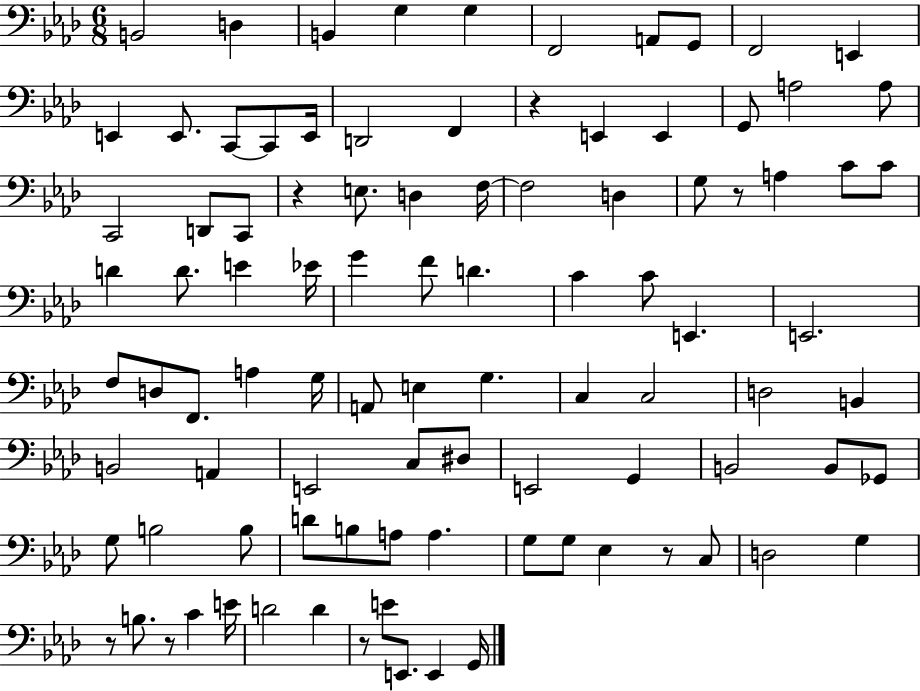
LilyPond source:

{
  \clef bass
  \numericTimeSignature
  \time 6/8
  \key aes \major
  b,2 d4 | b,4 g4 g4 | f,2 a,8 g,8 | f,2 e,4 | \break e,4 e,8. c,8~ c,8 e,16 | d,2 f,4 | r4 e,4 e,4 | g,8 a2 a8 | \break c,2 d,8 c,8 | r4 e8. d4 f16~ | f2 d4 | g8 r8 a4 c'8 c'8 | \break d'4 d'8. e'4 ees'16 | g'4 f'8 d'4. | c'4 c'8 e,4. | e,2. | \break f8 d8 f,8. a4 g16 | a,8 e4 g4. | c4 c2 | d2 b,4 | \break b,2 a,4 | e,2 c8 dis8 | e,2 g,4 | b,2 b,8 ges,8 | \break g8 b2 b8 | d'8 b8 a8 a4. | g8 g8 ees4 r8 c8 | d2 g4 | \break r8 b8. r8 c'4 e'16 | d'2 d'4 | r8 e'8 e,8. e,4 g,16 | \bar "|."
}